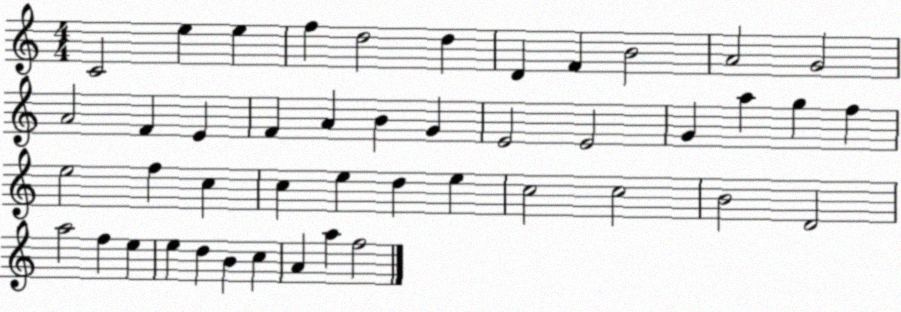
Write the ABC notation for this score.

X:1
T:
M:4/4
L:1/8
K:C
C4 e2 e2 | f2 d4 d2 | D2 F2 B4 | A4 G4 |
A4 F2 E2 | F2 A2 B2 G2 | E4 E4 | G2 a2 g2 f2 |
e4 f2 c2 | c2 e2 d2 e2 | c4 c4 | B4 D4 |
a4 f2 e2 | e2 d2 B2 c2 | A2 a2 f4 |]